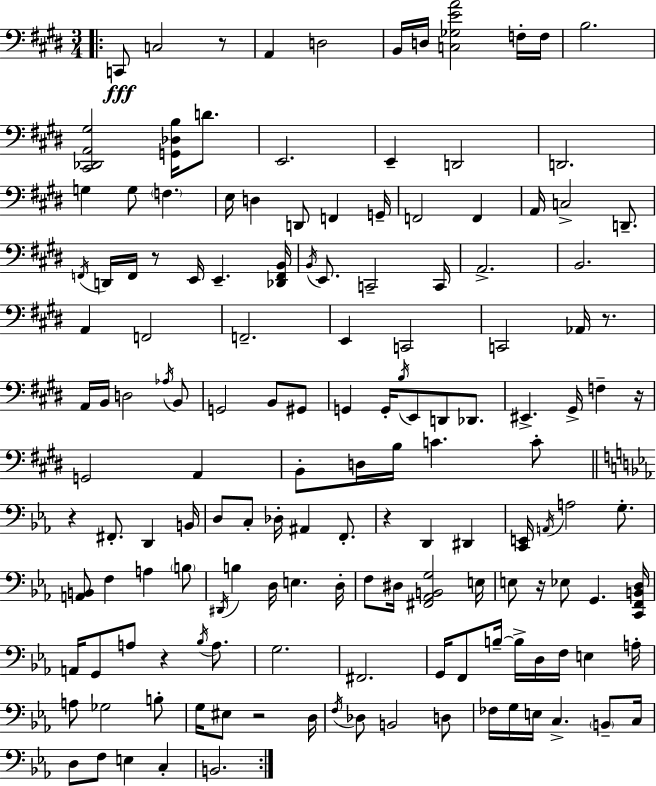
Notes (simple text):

C2/e C3/h R/e A2/q D3/h B2/s D3/s [C3,Gb3,E4,A4]/h F3/s F3/s B3/h. [C#2,Db2,A2,G#3]/h [G2,Db3,B3]/s D4/e. E2/h. E2/q D2/h D2/h. G3/q G3/e F3/q. E3/s D3/q D2/e F2/q G2/s F2/h F2/q A2/s C3/h D2/e. {F2/s} D2/s F2/s R/e E2/s E2/q. [Db2,F2,B2]/s {B2/s} E2/e. C2/h C2/s A2/h. B2/h. A2/q F2/h F2/h. E2/q C2/h C2/h Ab2/s R/e. A2/s B2/s D3/h {Ab3/s} B2/e G2/h B2/e G#2/e G2/q G2/s {B3/s} E2/e D2/e Db2/e. E#2/q. G#2/s F3/q R/s G2/h A2/q B2/e D3/s B3/s C4/q. C4/e R/q F#2/e. D2/q B2/s D3/e C3/e Db3/s A#2/q F2/e. R/q D2/q D#2/q [C2,E2]/s {A2/s} A3/h G3/e. [A2,B2]/e F3/q A3/q B3/e {D#2/s} B3/q D3/s E3/q. D3/s F3/e D#3/s [F#2,Ab2,B2,G3]/h E3/s E3/e R/s Eb3/e G2/q. [C2,F2,B2,D3]/s A2/s G2/e A3/e R/q {Bb3/s} A3/e. G3/h. F#2/h. G2/s F2/e B3/s B3/s D3/s F3/s E3/q A3/s A3/e Gb3/h B3/e G3/s E#3/e R/h D3/s {F3/s} Db3/e B2/h D3/e Fb3/s G3/s E3/s C3/q. B2/e C3/s D3/e F3/e E3/q C3/q B2/h.